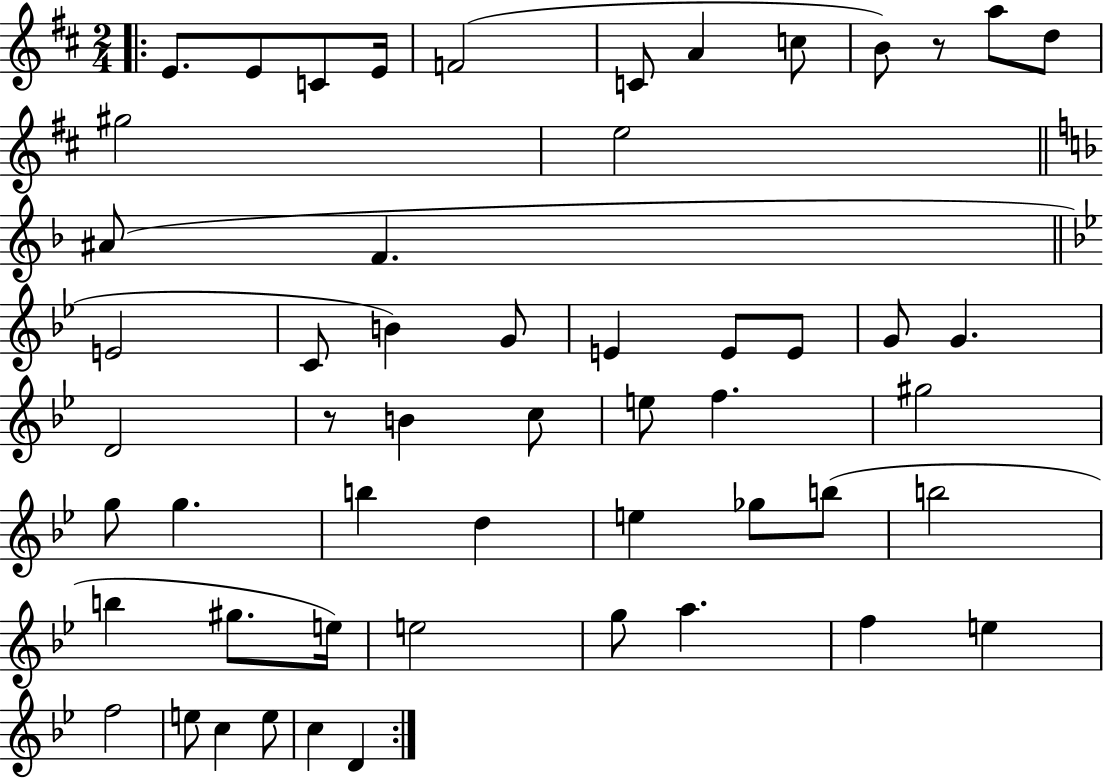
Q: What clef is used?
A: treble